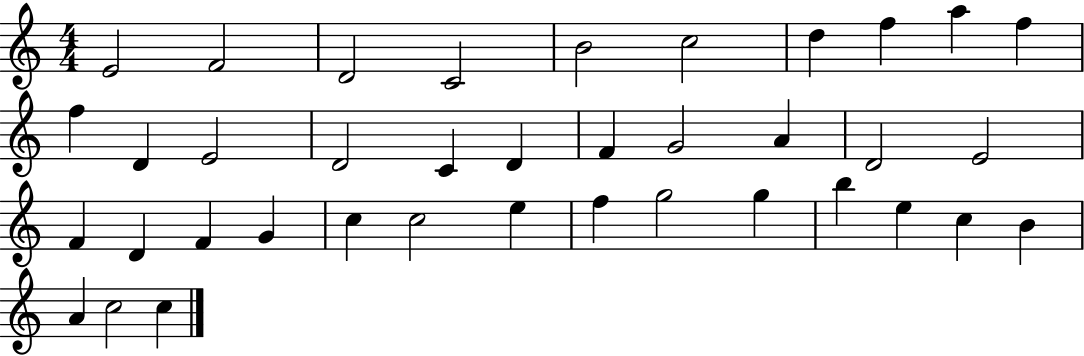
E4/h F4/h D4/h C4/h B4/h C5/h D5/q F5/q A5/q F5/q F5/q D4/q E4/h D4/h C4/q D4/q F4/q G4/h A4/q D4/h E4/h F4/q D4/q F4/q G4/q C5/q C5/h E5/q F5/q G5/h G5/q B5/q E5/q C5/q B4/q A4/q C5/h C5/q